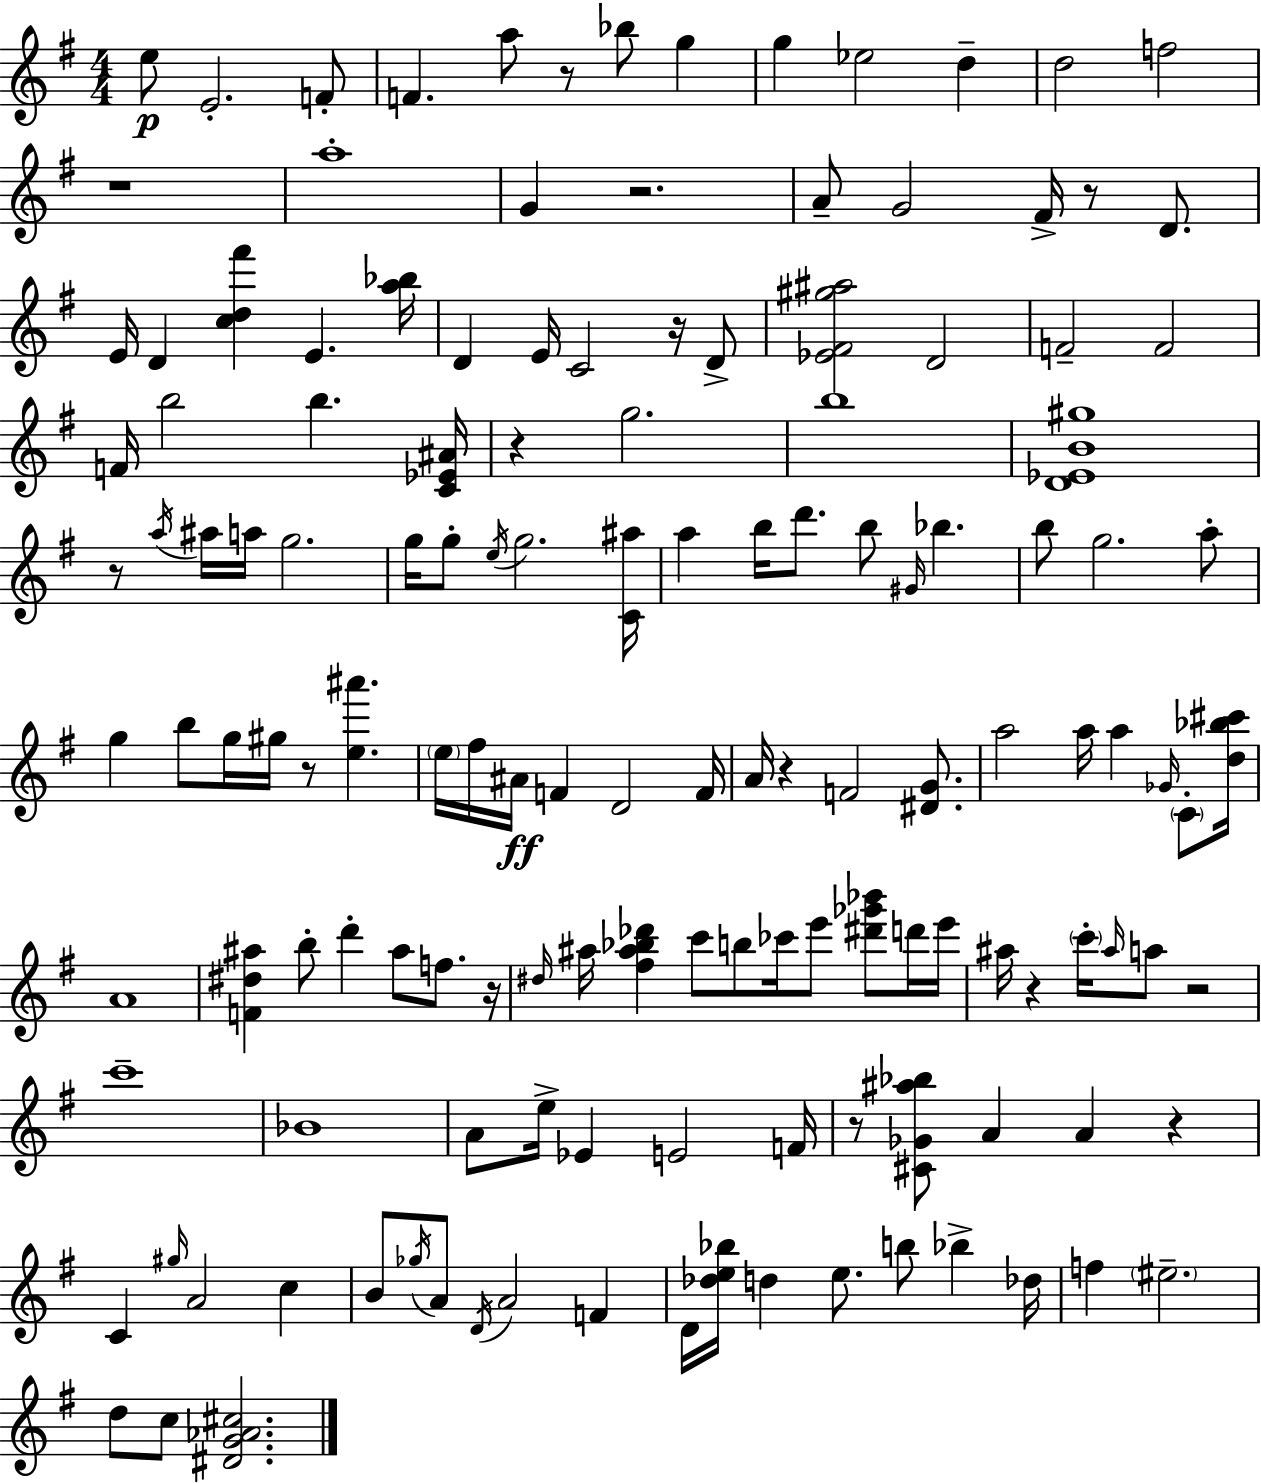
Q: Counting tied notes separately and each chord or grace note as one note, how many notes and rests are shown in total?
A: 142